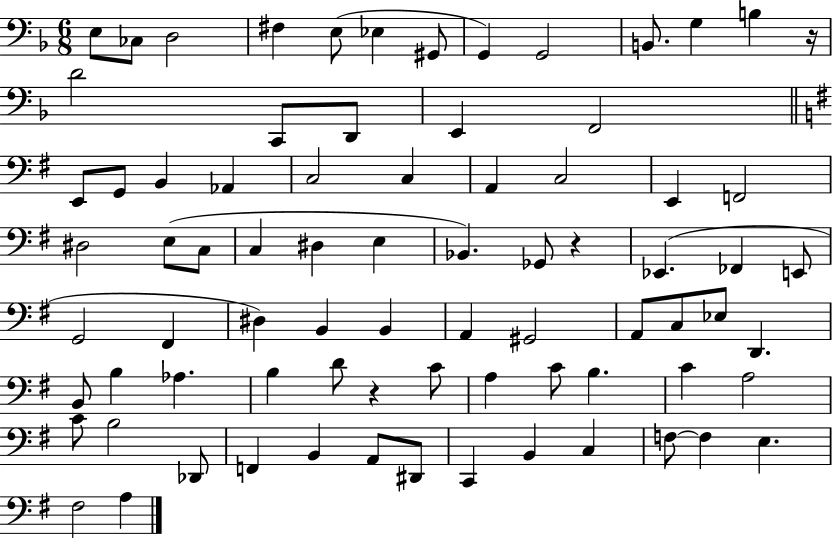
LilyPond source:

{
  \clef bass
  \numericTimeSignature
  \time 6/8
  \key f \major
  e8 ces8 d2 | fis4 e8( ees4 gis,8 | g,4) g,2 | b,8. g4 b4 r16 | \break d'2 c,8 d,8 | e,4 f,2 | \bar "||" \break \key e \minor e,8 g,8 b,4 aes,4 | c2 c4 | a,4 c2 | e,4 f,2 | \break dis2 e8( c8 | c4 dis4 e4 | bes,4.) ges,8 r4 | ees,4.( fes,4 e,8 | \break g,2 fis,4 | dis4) b,4 b,4 | a,4 gis,2 | a,8 c8 ees8 d,4. | \break b,8 b4 aes4. | b4 d'8 r4 c'8 | a4 c'8 b4. | c'4 a2 | \break c'8 b2 des,8 | f,4 b,4 a,8 dis,8 | c,4 b,4 c4 | f8~ f4 e4. | \break fis2 a4 | \bar "|."
}